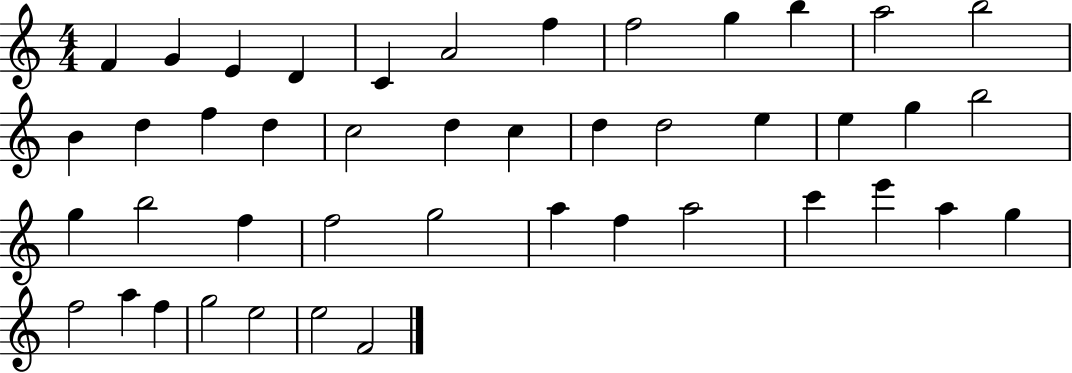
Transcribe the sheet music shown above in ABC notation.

X:1
T:
M:4/4
L:1/8
K:C
F2 G2 E2 D2 | C2 A4 f2 | f4 g2 b2 | a4 b4 |
B2 d2 f2 d2 | c4 d2 c2 | d2 d4 e2 | e2 g2 b4 |
g2 b4 f2 | f4 g4 | a2 f2 a4 | c'2 e'2 a2 g2 |
f4 a2 f2 | g4 e4 | e4 F4 |]